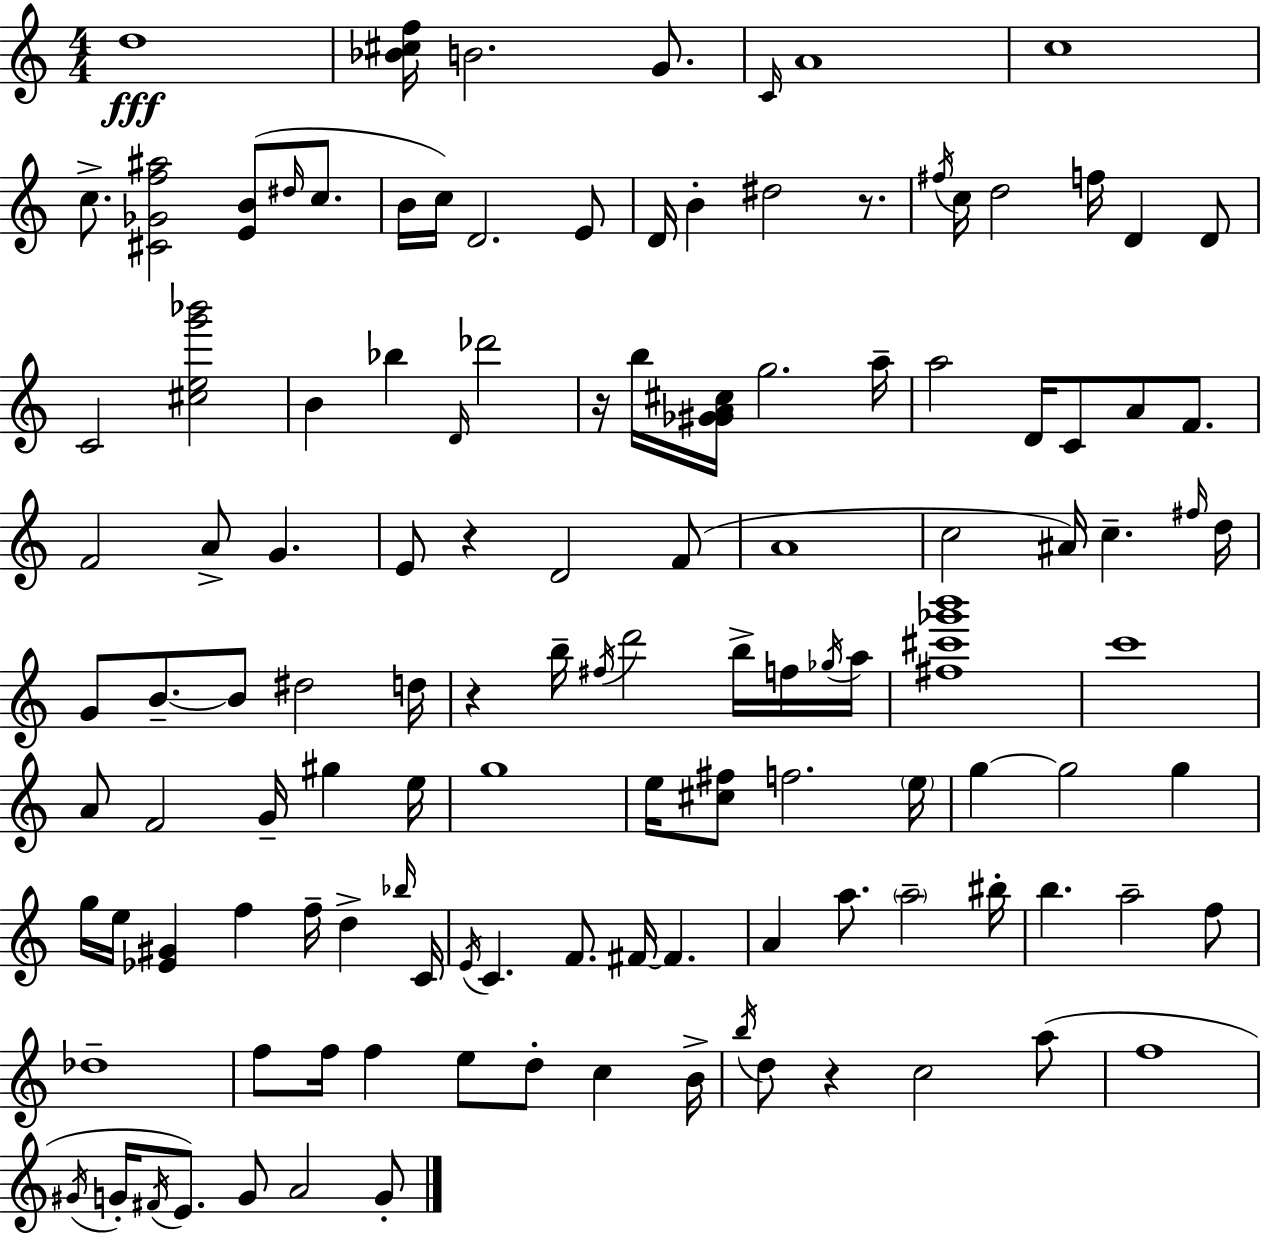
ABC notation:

X:1
T:
M:4/4
L:1/8
K:C
!fff!d8 | [_B^cf]/2 =B6 G3/2 | {C/2} A8 | c8 |
!accent!c3/2 [^C_Gf^a]4 ([EB] {^d/2} =c3/2 | B/2 c/2) D6 E | D/2 .B2 ^d4 z3/2 | {/^f/2} c/2 d4 =f/2 D2 D |
C4 [^ceg'_b']4 | B2 _b2 {D/2} _d'4 | z/2 b/2 [^G_GA^c]/2 =g6 !tenuto!a/2 | a4 D/2 C A F3/2 |
F4 !accent!A G3 | E z2 D4 (F | A8 | c4 ^A/2) !tenuto!c3 {^f/2} d/2 |
G !tenuto!B3/2- B ^d4 =d/2 | z2 !tenuto!b/2 {/^f/2} d'4 !accent!b/2 =f/2 {/_g/2} a/2 | [^f^c'_g'b']8 | c'8 |
A F4 !tenuto!G/2 ^g2 e/2 | g8 | e/2 [^c^f] =f6 e/2 | g2- g4 g2 |
g/2 e/2 [_E^G]2 f2 !tenuto!f/2 !accent!d2 {_b/2} C/2 | {/E/2} C3 F3/2 ^F/2- ^F3 | A2 a3/2 !tenuto!a4 .^b/2 | b3 !tenuto!a4 f |
!tenuto!_d8 | f f/2 f2 e .d c2 !accent!B/2 | {/b/2} d z2 c4 (a | f8 |
{/^G/2} .=G/2 {/^F/2} E3/2) =G A4 .=G |]